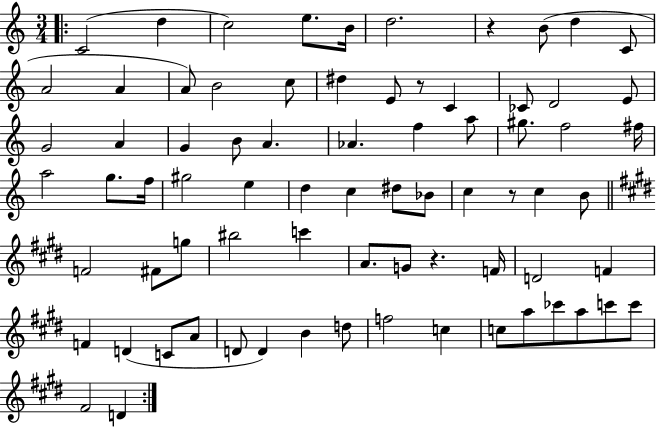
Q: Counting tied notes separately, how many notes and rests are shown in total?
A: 75